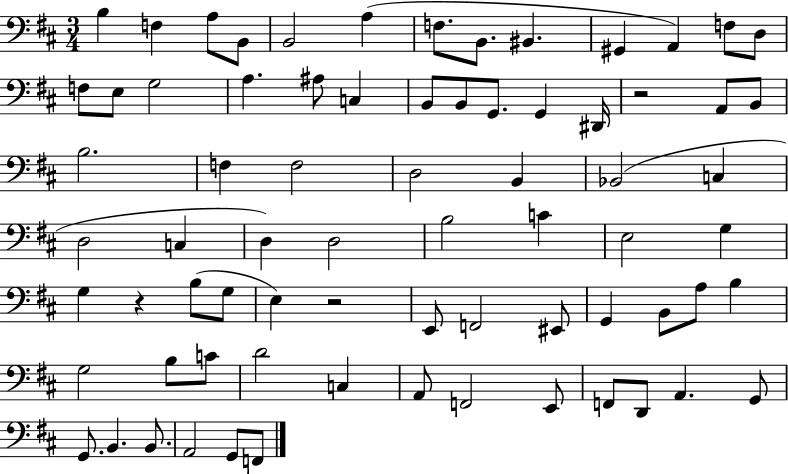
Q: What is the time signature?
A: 3/4